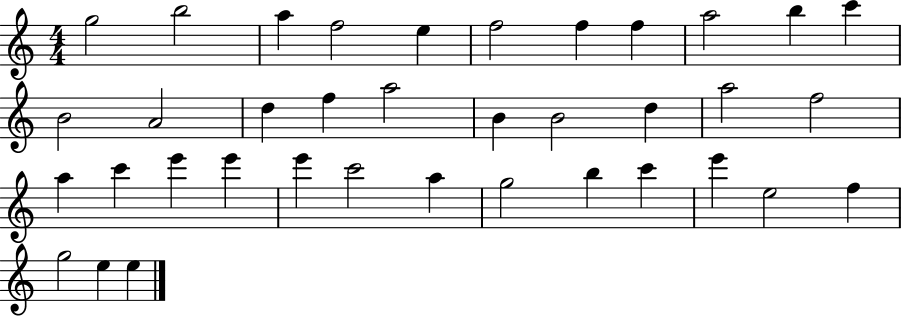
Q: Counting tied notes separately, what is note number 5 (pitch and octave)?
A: E5